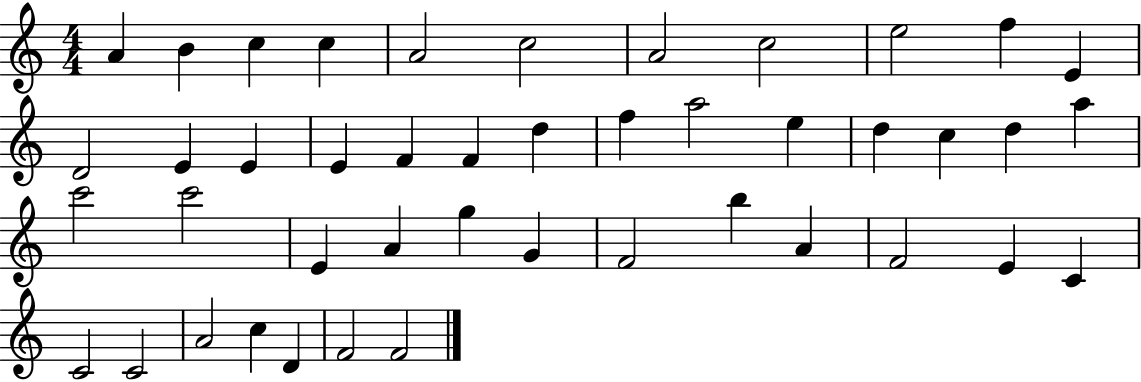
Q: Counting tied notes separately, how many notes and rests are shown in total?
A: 44